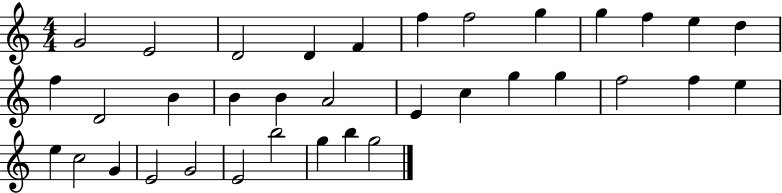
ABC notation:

X:1
T:
M:4/4
L:1/8
K:C
G4 E4 | D4 D2 F2 | f2 f4 g2 | g2 f2 e2 d2 |
f2 D4 B2 | B2 B2 A4 | E2 c2 g2 g2 | f4 f2 e2 |
e2 c4 G2 | E4 G4 | E4 b4 | g2 b2 g4 |]